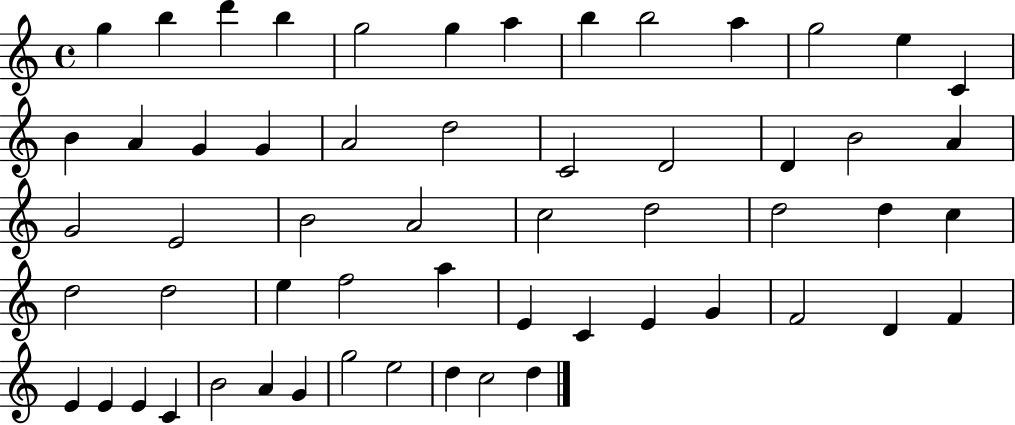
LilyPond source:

{
  \clef treble
  \time 4/4
  \defaultTimeSignature
  \key c \major
  g''4 b''4 d'''4 b''4 | g''2 g''4 a''4 | b''4 b''2 a''4 | g''2 e''4 c'4 | \break b'4 a'4 g'4 g'4 | a'2 d''2 | c'2 d'2 | d'4 b'2 a'4 | \break g'2 e'2 | b'2 a'2 | c''2 d''2 | d''2 d''4 c''4 | \break d''2 d''2 | e''4 f''2 a''4 | e'4 c'4 e'4 g'4 | f'2 d'4 f'4 | \break e'4 e'4 e'4 c'4 | b'2 a'4 g'4 | g''2 e''2 | d''4 c''2 d''4 | \break \bar "|."
}